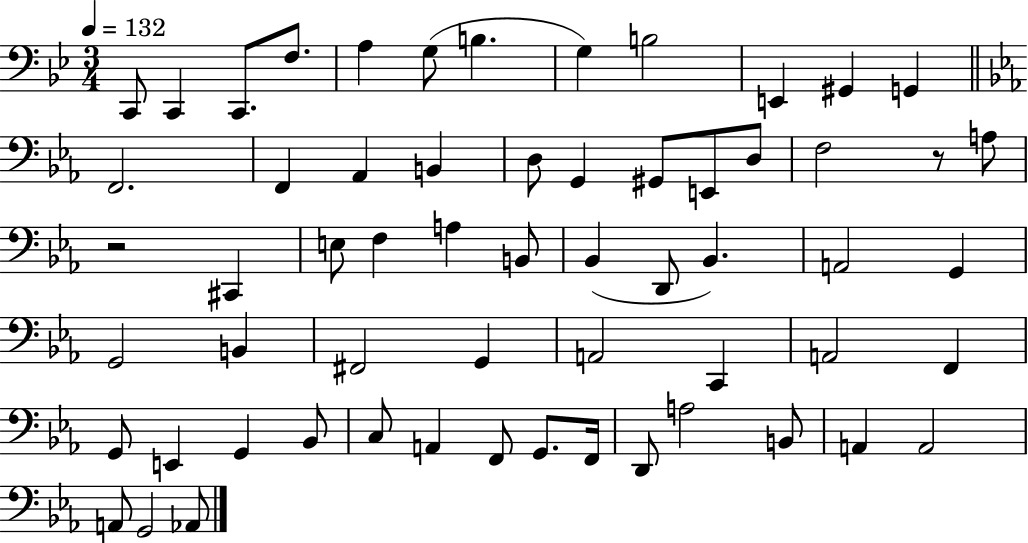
{
  \clef bass
  \numericTimeSignature
  \time 3/4
  \key bes \major
  \tempo 4 = 132
  c,8 c,4 c,8. f8. | a4 g8( b4. | g4) b2 | e,4 gis,4 g,4 | \break \bar "||" \break \key ees \major f,2. | f,4 aes,4 b,4 | d8 g,4 gis,8 e,8 d8 | f2 r8 a8 | \break r2 cis,4 | e8 f4 a4 b,8 | bes,4( d,8 bes,4.) | a,2 g,4 | \break g,2 b,4 | fis,2 g,4 | a,2 c,4 | a,2 f,4 | \break g,8 e,4 g,4 bes,8 | c8 a,4 f,8 g,8. f,16 | d,8 a2 b,8 | a,4 a,2 | \break a,8 g,2 aes,8 | \bar "|."
}